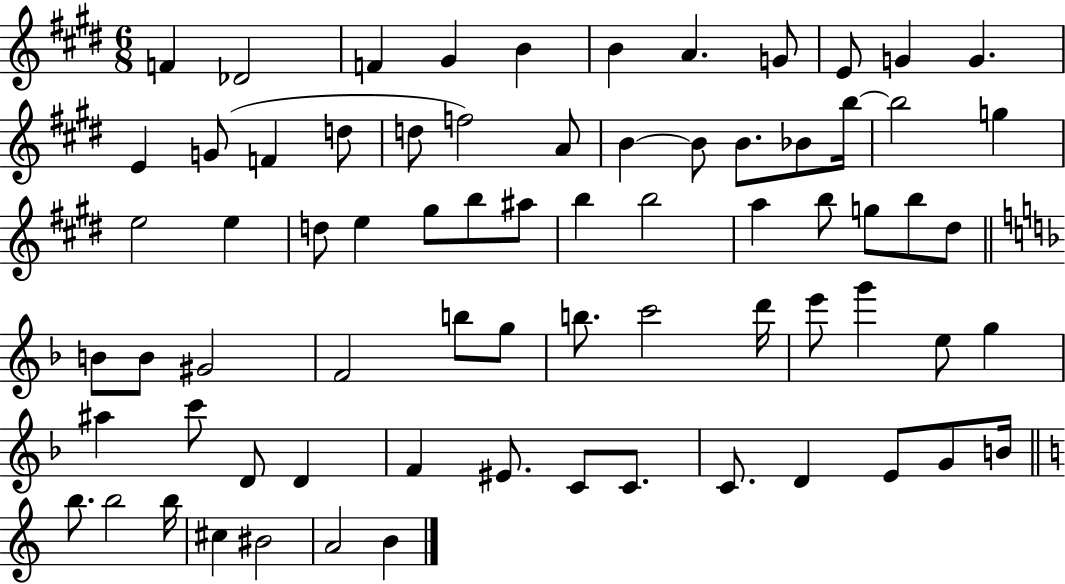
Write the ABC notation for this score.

X:1
T:
M:6/8
L:1/8
K:E
=F2 _D4 | =F2 G2 B2 | B2 A3 =G | E =G2 =G3 |
E2 (=G =F2 =d | =d =f4) A | B2- B B3/2 _B =b/2- | b4 =g2 |
e4 e2 | =d e2 g b ^a | b2 b4 | a2 b =g b d ||
K:F
=B =B ^G4 | F4 =b g | =b3/2 c'4 d'/2 | e' g'2 e g2 |
^a2 c' D D2 | F2 ^E3/2 C C3/2 | C3/2 D2 E G =B/2 ||
K:C
b3/2 b4 b/2 | ^c2 ^B4 | A4 B2 |]